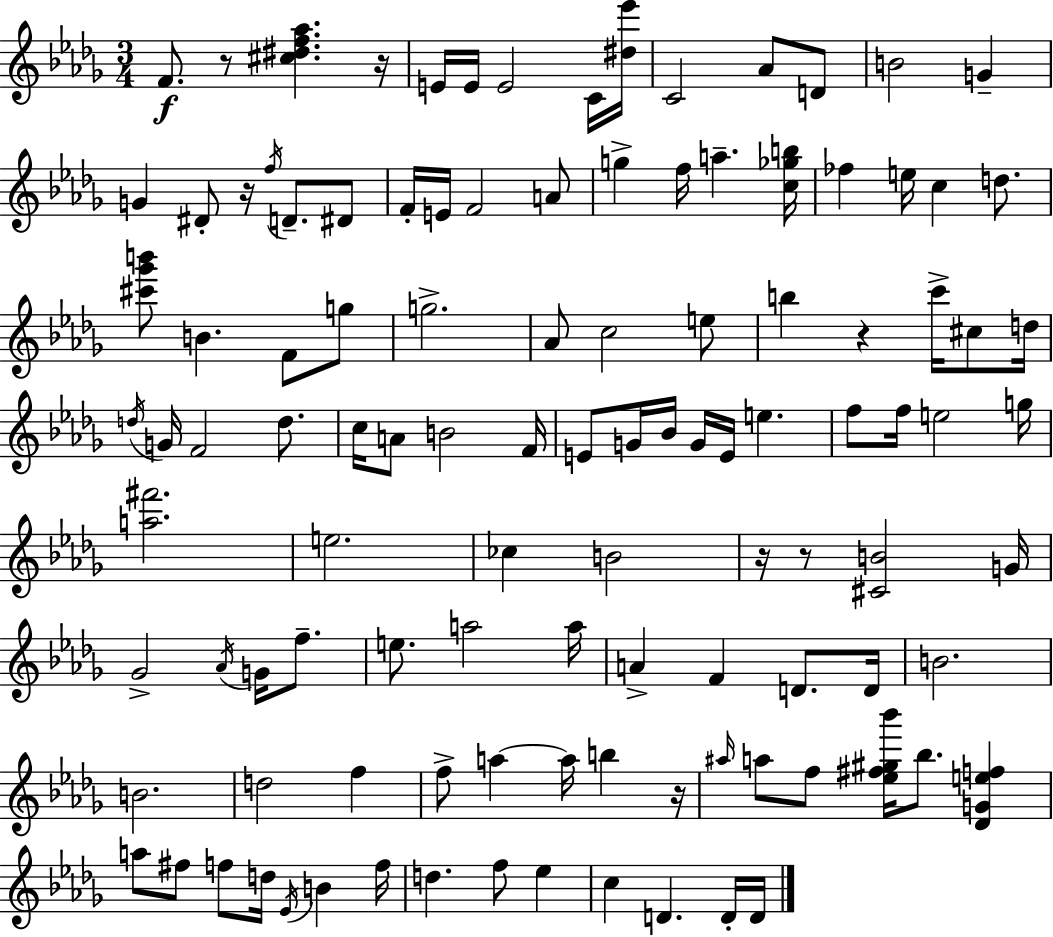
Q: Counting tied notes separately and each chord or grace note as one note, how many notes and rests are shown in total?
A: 111